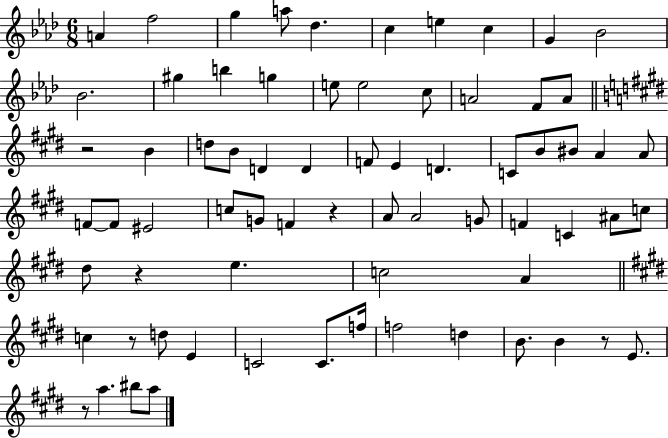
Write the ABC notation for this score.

X:1
T:
M:6/8
L:1/8
K:Ab
=A2 f4 | g2 =a d3 | c2 =e2 c2 | G2 B4 |
B6 | ^g2 =b2 =g2 | =e =e4 c | =A4 F =A ||
K:E
z4 B2 | =d B =D2 =D2 | =F E2 =D3 | =C B ^B A2 A |
=F- =F ^E4 | =c =G =F2 z2 | A A4 =G | =F2 =C2 ^A =c |
d z2 e3 | =c4 A2 ||
K:E
=c2 z =d E2 | =C4 =C3/2 =f/2 | =f4 =d2 | B3/2 B2 z E3/2 |
z a3 ^b a |]